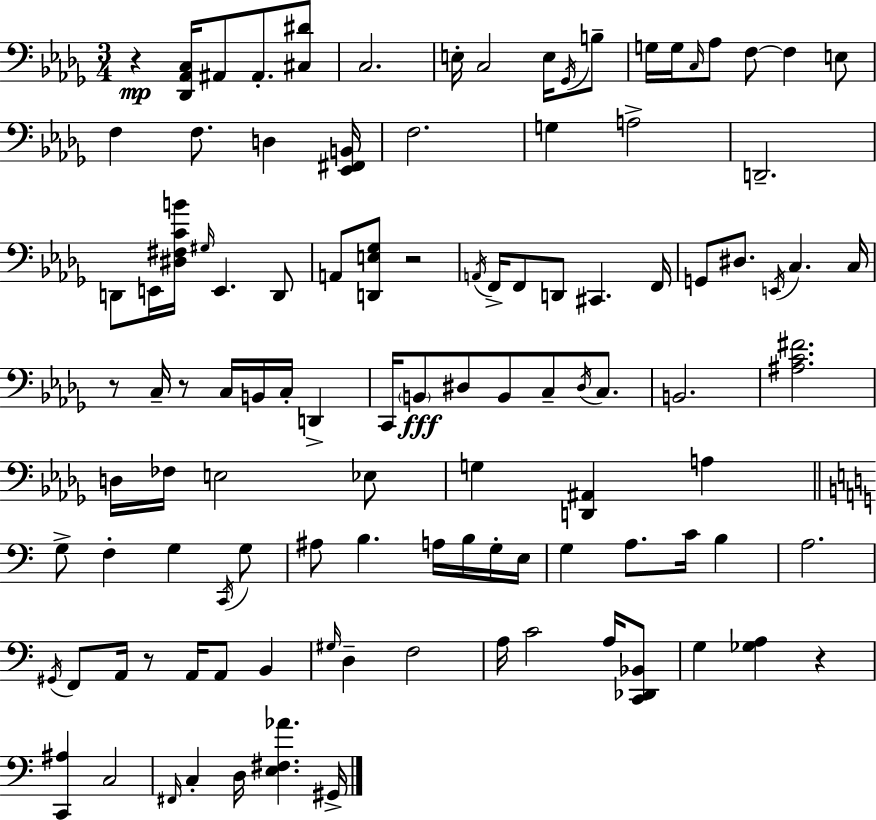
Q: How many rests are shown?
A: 6